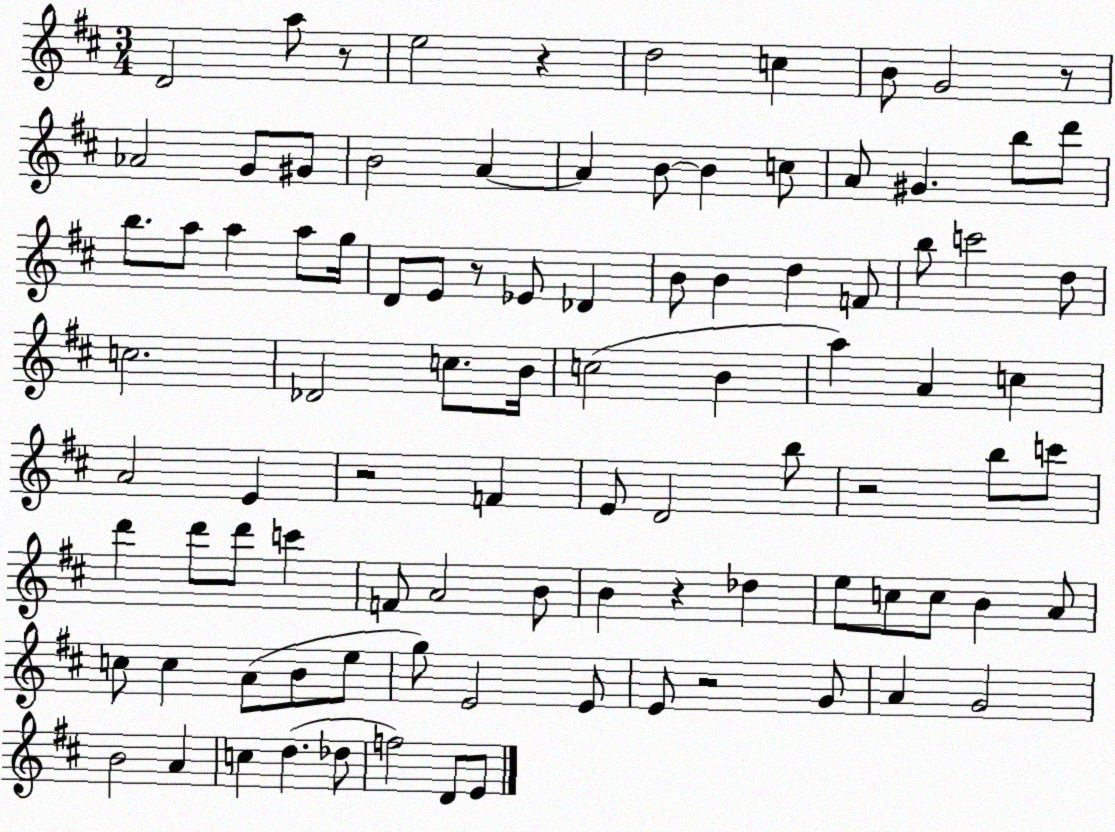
X:1
T:
M:3/4
L:1/8
K:D
D4 a z | e4 z2 | d4 =c2 | B G4 z |
_A4 G ^G | B4 A2- | A2 B- B2 =c | A ^G3 b d' |
b3/2 a a2 a g/2 | D E z _E _D2 | B B2 d2 =F | b =c'4 d |
=c6 | _D4 =c3/2 B/2 | (=c4 B2 | a2) A2 =c2 |
A4 E2 | z4 =F2 | E D4 b | z4 b =c' |
d'2 d' d' =c'2 | =F A4 B | B2 z2 _d2 | e =c =c B2 A |
=c =c2 (A B e | g) E4 E | E z4 G | A2 G4 |
B4 A2 | =c2 (d3 _d | =f4) D E |]